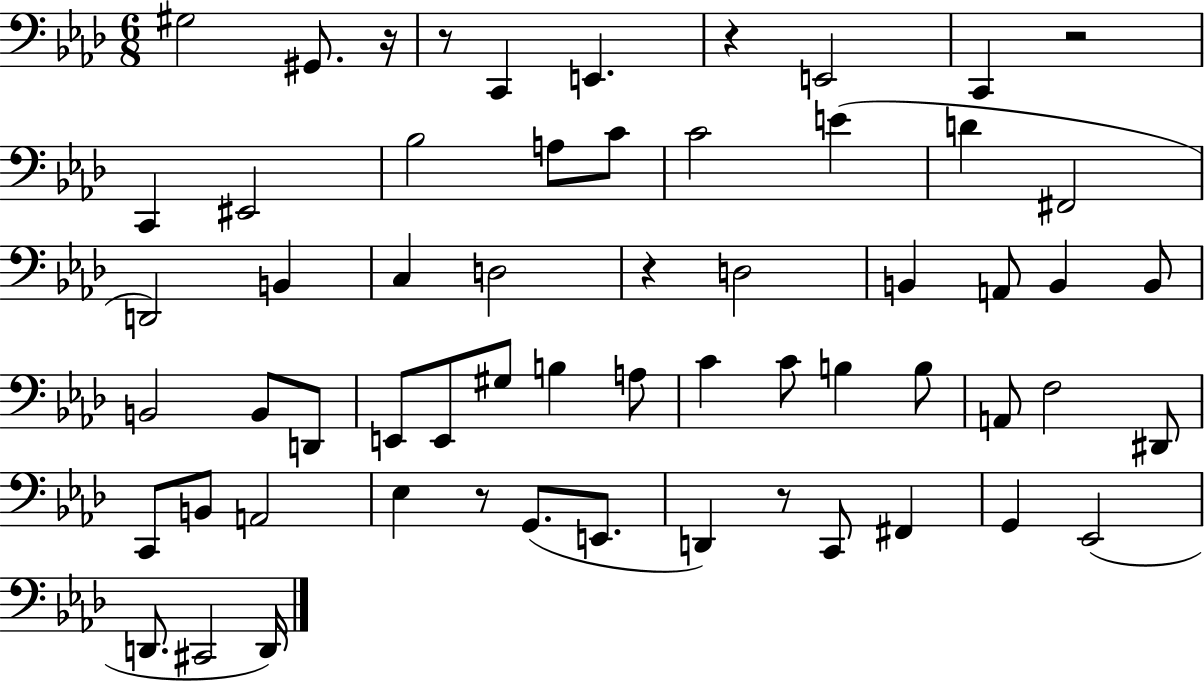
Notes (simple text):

G#3/h G#2/e. R/s R/e C2/q E2/q. R/q E2/h C2/q R/h C2/q E#2/h Bb3/h A3/e C4/e C4/h E4/q D4/q F#2/h D2/h B2/q C3/q D3/h R/q D3/h B2/q A2/e B2/q B2/e B2/h B2/e D2/e E2/e E2/e G#3/e B3/q A3/e C4/q C4/e B3/q B3/e A2/e F3/h D#2/e C2/e B2/e A2/h Eb3/q R/e G2/e. E2/e. D2/q R/e C2/e F#2/q G2/q Eb2/h D2/e. C#2/h D2/s